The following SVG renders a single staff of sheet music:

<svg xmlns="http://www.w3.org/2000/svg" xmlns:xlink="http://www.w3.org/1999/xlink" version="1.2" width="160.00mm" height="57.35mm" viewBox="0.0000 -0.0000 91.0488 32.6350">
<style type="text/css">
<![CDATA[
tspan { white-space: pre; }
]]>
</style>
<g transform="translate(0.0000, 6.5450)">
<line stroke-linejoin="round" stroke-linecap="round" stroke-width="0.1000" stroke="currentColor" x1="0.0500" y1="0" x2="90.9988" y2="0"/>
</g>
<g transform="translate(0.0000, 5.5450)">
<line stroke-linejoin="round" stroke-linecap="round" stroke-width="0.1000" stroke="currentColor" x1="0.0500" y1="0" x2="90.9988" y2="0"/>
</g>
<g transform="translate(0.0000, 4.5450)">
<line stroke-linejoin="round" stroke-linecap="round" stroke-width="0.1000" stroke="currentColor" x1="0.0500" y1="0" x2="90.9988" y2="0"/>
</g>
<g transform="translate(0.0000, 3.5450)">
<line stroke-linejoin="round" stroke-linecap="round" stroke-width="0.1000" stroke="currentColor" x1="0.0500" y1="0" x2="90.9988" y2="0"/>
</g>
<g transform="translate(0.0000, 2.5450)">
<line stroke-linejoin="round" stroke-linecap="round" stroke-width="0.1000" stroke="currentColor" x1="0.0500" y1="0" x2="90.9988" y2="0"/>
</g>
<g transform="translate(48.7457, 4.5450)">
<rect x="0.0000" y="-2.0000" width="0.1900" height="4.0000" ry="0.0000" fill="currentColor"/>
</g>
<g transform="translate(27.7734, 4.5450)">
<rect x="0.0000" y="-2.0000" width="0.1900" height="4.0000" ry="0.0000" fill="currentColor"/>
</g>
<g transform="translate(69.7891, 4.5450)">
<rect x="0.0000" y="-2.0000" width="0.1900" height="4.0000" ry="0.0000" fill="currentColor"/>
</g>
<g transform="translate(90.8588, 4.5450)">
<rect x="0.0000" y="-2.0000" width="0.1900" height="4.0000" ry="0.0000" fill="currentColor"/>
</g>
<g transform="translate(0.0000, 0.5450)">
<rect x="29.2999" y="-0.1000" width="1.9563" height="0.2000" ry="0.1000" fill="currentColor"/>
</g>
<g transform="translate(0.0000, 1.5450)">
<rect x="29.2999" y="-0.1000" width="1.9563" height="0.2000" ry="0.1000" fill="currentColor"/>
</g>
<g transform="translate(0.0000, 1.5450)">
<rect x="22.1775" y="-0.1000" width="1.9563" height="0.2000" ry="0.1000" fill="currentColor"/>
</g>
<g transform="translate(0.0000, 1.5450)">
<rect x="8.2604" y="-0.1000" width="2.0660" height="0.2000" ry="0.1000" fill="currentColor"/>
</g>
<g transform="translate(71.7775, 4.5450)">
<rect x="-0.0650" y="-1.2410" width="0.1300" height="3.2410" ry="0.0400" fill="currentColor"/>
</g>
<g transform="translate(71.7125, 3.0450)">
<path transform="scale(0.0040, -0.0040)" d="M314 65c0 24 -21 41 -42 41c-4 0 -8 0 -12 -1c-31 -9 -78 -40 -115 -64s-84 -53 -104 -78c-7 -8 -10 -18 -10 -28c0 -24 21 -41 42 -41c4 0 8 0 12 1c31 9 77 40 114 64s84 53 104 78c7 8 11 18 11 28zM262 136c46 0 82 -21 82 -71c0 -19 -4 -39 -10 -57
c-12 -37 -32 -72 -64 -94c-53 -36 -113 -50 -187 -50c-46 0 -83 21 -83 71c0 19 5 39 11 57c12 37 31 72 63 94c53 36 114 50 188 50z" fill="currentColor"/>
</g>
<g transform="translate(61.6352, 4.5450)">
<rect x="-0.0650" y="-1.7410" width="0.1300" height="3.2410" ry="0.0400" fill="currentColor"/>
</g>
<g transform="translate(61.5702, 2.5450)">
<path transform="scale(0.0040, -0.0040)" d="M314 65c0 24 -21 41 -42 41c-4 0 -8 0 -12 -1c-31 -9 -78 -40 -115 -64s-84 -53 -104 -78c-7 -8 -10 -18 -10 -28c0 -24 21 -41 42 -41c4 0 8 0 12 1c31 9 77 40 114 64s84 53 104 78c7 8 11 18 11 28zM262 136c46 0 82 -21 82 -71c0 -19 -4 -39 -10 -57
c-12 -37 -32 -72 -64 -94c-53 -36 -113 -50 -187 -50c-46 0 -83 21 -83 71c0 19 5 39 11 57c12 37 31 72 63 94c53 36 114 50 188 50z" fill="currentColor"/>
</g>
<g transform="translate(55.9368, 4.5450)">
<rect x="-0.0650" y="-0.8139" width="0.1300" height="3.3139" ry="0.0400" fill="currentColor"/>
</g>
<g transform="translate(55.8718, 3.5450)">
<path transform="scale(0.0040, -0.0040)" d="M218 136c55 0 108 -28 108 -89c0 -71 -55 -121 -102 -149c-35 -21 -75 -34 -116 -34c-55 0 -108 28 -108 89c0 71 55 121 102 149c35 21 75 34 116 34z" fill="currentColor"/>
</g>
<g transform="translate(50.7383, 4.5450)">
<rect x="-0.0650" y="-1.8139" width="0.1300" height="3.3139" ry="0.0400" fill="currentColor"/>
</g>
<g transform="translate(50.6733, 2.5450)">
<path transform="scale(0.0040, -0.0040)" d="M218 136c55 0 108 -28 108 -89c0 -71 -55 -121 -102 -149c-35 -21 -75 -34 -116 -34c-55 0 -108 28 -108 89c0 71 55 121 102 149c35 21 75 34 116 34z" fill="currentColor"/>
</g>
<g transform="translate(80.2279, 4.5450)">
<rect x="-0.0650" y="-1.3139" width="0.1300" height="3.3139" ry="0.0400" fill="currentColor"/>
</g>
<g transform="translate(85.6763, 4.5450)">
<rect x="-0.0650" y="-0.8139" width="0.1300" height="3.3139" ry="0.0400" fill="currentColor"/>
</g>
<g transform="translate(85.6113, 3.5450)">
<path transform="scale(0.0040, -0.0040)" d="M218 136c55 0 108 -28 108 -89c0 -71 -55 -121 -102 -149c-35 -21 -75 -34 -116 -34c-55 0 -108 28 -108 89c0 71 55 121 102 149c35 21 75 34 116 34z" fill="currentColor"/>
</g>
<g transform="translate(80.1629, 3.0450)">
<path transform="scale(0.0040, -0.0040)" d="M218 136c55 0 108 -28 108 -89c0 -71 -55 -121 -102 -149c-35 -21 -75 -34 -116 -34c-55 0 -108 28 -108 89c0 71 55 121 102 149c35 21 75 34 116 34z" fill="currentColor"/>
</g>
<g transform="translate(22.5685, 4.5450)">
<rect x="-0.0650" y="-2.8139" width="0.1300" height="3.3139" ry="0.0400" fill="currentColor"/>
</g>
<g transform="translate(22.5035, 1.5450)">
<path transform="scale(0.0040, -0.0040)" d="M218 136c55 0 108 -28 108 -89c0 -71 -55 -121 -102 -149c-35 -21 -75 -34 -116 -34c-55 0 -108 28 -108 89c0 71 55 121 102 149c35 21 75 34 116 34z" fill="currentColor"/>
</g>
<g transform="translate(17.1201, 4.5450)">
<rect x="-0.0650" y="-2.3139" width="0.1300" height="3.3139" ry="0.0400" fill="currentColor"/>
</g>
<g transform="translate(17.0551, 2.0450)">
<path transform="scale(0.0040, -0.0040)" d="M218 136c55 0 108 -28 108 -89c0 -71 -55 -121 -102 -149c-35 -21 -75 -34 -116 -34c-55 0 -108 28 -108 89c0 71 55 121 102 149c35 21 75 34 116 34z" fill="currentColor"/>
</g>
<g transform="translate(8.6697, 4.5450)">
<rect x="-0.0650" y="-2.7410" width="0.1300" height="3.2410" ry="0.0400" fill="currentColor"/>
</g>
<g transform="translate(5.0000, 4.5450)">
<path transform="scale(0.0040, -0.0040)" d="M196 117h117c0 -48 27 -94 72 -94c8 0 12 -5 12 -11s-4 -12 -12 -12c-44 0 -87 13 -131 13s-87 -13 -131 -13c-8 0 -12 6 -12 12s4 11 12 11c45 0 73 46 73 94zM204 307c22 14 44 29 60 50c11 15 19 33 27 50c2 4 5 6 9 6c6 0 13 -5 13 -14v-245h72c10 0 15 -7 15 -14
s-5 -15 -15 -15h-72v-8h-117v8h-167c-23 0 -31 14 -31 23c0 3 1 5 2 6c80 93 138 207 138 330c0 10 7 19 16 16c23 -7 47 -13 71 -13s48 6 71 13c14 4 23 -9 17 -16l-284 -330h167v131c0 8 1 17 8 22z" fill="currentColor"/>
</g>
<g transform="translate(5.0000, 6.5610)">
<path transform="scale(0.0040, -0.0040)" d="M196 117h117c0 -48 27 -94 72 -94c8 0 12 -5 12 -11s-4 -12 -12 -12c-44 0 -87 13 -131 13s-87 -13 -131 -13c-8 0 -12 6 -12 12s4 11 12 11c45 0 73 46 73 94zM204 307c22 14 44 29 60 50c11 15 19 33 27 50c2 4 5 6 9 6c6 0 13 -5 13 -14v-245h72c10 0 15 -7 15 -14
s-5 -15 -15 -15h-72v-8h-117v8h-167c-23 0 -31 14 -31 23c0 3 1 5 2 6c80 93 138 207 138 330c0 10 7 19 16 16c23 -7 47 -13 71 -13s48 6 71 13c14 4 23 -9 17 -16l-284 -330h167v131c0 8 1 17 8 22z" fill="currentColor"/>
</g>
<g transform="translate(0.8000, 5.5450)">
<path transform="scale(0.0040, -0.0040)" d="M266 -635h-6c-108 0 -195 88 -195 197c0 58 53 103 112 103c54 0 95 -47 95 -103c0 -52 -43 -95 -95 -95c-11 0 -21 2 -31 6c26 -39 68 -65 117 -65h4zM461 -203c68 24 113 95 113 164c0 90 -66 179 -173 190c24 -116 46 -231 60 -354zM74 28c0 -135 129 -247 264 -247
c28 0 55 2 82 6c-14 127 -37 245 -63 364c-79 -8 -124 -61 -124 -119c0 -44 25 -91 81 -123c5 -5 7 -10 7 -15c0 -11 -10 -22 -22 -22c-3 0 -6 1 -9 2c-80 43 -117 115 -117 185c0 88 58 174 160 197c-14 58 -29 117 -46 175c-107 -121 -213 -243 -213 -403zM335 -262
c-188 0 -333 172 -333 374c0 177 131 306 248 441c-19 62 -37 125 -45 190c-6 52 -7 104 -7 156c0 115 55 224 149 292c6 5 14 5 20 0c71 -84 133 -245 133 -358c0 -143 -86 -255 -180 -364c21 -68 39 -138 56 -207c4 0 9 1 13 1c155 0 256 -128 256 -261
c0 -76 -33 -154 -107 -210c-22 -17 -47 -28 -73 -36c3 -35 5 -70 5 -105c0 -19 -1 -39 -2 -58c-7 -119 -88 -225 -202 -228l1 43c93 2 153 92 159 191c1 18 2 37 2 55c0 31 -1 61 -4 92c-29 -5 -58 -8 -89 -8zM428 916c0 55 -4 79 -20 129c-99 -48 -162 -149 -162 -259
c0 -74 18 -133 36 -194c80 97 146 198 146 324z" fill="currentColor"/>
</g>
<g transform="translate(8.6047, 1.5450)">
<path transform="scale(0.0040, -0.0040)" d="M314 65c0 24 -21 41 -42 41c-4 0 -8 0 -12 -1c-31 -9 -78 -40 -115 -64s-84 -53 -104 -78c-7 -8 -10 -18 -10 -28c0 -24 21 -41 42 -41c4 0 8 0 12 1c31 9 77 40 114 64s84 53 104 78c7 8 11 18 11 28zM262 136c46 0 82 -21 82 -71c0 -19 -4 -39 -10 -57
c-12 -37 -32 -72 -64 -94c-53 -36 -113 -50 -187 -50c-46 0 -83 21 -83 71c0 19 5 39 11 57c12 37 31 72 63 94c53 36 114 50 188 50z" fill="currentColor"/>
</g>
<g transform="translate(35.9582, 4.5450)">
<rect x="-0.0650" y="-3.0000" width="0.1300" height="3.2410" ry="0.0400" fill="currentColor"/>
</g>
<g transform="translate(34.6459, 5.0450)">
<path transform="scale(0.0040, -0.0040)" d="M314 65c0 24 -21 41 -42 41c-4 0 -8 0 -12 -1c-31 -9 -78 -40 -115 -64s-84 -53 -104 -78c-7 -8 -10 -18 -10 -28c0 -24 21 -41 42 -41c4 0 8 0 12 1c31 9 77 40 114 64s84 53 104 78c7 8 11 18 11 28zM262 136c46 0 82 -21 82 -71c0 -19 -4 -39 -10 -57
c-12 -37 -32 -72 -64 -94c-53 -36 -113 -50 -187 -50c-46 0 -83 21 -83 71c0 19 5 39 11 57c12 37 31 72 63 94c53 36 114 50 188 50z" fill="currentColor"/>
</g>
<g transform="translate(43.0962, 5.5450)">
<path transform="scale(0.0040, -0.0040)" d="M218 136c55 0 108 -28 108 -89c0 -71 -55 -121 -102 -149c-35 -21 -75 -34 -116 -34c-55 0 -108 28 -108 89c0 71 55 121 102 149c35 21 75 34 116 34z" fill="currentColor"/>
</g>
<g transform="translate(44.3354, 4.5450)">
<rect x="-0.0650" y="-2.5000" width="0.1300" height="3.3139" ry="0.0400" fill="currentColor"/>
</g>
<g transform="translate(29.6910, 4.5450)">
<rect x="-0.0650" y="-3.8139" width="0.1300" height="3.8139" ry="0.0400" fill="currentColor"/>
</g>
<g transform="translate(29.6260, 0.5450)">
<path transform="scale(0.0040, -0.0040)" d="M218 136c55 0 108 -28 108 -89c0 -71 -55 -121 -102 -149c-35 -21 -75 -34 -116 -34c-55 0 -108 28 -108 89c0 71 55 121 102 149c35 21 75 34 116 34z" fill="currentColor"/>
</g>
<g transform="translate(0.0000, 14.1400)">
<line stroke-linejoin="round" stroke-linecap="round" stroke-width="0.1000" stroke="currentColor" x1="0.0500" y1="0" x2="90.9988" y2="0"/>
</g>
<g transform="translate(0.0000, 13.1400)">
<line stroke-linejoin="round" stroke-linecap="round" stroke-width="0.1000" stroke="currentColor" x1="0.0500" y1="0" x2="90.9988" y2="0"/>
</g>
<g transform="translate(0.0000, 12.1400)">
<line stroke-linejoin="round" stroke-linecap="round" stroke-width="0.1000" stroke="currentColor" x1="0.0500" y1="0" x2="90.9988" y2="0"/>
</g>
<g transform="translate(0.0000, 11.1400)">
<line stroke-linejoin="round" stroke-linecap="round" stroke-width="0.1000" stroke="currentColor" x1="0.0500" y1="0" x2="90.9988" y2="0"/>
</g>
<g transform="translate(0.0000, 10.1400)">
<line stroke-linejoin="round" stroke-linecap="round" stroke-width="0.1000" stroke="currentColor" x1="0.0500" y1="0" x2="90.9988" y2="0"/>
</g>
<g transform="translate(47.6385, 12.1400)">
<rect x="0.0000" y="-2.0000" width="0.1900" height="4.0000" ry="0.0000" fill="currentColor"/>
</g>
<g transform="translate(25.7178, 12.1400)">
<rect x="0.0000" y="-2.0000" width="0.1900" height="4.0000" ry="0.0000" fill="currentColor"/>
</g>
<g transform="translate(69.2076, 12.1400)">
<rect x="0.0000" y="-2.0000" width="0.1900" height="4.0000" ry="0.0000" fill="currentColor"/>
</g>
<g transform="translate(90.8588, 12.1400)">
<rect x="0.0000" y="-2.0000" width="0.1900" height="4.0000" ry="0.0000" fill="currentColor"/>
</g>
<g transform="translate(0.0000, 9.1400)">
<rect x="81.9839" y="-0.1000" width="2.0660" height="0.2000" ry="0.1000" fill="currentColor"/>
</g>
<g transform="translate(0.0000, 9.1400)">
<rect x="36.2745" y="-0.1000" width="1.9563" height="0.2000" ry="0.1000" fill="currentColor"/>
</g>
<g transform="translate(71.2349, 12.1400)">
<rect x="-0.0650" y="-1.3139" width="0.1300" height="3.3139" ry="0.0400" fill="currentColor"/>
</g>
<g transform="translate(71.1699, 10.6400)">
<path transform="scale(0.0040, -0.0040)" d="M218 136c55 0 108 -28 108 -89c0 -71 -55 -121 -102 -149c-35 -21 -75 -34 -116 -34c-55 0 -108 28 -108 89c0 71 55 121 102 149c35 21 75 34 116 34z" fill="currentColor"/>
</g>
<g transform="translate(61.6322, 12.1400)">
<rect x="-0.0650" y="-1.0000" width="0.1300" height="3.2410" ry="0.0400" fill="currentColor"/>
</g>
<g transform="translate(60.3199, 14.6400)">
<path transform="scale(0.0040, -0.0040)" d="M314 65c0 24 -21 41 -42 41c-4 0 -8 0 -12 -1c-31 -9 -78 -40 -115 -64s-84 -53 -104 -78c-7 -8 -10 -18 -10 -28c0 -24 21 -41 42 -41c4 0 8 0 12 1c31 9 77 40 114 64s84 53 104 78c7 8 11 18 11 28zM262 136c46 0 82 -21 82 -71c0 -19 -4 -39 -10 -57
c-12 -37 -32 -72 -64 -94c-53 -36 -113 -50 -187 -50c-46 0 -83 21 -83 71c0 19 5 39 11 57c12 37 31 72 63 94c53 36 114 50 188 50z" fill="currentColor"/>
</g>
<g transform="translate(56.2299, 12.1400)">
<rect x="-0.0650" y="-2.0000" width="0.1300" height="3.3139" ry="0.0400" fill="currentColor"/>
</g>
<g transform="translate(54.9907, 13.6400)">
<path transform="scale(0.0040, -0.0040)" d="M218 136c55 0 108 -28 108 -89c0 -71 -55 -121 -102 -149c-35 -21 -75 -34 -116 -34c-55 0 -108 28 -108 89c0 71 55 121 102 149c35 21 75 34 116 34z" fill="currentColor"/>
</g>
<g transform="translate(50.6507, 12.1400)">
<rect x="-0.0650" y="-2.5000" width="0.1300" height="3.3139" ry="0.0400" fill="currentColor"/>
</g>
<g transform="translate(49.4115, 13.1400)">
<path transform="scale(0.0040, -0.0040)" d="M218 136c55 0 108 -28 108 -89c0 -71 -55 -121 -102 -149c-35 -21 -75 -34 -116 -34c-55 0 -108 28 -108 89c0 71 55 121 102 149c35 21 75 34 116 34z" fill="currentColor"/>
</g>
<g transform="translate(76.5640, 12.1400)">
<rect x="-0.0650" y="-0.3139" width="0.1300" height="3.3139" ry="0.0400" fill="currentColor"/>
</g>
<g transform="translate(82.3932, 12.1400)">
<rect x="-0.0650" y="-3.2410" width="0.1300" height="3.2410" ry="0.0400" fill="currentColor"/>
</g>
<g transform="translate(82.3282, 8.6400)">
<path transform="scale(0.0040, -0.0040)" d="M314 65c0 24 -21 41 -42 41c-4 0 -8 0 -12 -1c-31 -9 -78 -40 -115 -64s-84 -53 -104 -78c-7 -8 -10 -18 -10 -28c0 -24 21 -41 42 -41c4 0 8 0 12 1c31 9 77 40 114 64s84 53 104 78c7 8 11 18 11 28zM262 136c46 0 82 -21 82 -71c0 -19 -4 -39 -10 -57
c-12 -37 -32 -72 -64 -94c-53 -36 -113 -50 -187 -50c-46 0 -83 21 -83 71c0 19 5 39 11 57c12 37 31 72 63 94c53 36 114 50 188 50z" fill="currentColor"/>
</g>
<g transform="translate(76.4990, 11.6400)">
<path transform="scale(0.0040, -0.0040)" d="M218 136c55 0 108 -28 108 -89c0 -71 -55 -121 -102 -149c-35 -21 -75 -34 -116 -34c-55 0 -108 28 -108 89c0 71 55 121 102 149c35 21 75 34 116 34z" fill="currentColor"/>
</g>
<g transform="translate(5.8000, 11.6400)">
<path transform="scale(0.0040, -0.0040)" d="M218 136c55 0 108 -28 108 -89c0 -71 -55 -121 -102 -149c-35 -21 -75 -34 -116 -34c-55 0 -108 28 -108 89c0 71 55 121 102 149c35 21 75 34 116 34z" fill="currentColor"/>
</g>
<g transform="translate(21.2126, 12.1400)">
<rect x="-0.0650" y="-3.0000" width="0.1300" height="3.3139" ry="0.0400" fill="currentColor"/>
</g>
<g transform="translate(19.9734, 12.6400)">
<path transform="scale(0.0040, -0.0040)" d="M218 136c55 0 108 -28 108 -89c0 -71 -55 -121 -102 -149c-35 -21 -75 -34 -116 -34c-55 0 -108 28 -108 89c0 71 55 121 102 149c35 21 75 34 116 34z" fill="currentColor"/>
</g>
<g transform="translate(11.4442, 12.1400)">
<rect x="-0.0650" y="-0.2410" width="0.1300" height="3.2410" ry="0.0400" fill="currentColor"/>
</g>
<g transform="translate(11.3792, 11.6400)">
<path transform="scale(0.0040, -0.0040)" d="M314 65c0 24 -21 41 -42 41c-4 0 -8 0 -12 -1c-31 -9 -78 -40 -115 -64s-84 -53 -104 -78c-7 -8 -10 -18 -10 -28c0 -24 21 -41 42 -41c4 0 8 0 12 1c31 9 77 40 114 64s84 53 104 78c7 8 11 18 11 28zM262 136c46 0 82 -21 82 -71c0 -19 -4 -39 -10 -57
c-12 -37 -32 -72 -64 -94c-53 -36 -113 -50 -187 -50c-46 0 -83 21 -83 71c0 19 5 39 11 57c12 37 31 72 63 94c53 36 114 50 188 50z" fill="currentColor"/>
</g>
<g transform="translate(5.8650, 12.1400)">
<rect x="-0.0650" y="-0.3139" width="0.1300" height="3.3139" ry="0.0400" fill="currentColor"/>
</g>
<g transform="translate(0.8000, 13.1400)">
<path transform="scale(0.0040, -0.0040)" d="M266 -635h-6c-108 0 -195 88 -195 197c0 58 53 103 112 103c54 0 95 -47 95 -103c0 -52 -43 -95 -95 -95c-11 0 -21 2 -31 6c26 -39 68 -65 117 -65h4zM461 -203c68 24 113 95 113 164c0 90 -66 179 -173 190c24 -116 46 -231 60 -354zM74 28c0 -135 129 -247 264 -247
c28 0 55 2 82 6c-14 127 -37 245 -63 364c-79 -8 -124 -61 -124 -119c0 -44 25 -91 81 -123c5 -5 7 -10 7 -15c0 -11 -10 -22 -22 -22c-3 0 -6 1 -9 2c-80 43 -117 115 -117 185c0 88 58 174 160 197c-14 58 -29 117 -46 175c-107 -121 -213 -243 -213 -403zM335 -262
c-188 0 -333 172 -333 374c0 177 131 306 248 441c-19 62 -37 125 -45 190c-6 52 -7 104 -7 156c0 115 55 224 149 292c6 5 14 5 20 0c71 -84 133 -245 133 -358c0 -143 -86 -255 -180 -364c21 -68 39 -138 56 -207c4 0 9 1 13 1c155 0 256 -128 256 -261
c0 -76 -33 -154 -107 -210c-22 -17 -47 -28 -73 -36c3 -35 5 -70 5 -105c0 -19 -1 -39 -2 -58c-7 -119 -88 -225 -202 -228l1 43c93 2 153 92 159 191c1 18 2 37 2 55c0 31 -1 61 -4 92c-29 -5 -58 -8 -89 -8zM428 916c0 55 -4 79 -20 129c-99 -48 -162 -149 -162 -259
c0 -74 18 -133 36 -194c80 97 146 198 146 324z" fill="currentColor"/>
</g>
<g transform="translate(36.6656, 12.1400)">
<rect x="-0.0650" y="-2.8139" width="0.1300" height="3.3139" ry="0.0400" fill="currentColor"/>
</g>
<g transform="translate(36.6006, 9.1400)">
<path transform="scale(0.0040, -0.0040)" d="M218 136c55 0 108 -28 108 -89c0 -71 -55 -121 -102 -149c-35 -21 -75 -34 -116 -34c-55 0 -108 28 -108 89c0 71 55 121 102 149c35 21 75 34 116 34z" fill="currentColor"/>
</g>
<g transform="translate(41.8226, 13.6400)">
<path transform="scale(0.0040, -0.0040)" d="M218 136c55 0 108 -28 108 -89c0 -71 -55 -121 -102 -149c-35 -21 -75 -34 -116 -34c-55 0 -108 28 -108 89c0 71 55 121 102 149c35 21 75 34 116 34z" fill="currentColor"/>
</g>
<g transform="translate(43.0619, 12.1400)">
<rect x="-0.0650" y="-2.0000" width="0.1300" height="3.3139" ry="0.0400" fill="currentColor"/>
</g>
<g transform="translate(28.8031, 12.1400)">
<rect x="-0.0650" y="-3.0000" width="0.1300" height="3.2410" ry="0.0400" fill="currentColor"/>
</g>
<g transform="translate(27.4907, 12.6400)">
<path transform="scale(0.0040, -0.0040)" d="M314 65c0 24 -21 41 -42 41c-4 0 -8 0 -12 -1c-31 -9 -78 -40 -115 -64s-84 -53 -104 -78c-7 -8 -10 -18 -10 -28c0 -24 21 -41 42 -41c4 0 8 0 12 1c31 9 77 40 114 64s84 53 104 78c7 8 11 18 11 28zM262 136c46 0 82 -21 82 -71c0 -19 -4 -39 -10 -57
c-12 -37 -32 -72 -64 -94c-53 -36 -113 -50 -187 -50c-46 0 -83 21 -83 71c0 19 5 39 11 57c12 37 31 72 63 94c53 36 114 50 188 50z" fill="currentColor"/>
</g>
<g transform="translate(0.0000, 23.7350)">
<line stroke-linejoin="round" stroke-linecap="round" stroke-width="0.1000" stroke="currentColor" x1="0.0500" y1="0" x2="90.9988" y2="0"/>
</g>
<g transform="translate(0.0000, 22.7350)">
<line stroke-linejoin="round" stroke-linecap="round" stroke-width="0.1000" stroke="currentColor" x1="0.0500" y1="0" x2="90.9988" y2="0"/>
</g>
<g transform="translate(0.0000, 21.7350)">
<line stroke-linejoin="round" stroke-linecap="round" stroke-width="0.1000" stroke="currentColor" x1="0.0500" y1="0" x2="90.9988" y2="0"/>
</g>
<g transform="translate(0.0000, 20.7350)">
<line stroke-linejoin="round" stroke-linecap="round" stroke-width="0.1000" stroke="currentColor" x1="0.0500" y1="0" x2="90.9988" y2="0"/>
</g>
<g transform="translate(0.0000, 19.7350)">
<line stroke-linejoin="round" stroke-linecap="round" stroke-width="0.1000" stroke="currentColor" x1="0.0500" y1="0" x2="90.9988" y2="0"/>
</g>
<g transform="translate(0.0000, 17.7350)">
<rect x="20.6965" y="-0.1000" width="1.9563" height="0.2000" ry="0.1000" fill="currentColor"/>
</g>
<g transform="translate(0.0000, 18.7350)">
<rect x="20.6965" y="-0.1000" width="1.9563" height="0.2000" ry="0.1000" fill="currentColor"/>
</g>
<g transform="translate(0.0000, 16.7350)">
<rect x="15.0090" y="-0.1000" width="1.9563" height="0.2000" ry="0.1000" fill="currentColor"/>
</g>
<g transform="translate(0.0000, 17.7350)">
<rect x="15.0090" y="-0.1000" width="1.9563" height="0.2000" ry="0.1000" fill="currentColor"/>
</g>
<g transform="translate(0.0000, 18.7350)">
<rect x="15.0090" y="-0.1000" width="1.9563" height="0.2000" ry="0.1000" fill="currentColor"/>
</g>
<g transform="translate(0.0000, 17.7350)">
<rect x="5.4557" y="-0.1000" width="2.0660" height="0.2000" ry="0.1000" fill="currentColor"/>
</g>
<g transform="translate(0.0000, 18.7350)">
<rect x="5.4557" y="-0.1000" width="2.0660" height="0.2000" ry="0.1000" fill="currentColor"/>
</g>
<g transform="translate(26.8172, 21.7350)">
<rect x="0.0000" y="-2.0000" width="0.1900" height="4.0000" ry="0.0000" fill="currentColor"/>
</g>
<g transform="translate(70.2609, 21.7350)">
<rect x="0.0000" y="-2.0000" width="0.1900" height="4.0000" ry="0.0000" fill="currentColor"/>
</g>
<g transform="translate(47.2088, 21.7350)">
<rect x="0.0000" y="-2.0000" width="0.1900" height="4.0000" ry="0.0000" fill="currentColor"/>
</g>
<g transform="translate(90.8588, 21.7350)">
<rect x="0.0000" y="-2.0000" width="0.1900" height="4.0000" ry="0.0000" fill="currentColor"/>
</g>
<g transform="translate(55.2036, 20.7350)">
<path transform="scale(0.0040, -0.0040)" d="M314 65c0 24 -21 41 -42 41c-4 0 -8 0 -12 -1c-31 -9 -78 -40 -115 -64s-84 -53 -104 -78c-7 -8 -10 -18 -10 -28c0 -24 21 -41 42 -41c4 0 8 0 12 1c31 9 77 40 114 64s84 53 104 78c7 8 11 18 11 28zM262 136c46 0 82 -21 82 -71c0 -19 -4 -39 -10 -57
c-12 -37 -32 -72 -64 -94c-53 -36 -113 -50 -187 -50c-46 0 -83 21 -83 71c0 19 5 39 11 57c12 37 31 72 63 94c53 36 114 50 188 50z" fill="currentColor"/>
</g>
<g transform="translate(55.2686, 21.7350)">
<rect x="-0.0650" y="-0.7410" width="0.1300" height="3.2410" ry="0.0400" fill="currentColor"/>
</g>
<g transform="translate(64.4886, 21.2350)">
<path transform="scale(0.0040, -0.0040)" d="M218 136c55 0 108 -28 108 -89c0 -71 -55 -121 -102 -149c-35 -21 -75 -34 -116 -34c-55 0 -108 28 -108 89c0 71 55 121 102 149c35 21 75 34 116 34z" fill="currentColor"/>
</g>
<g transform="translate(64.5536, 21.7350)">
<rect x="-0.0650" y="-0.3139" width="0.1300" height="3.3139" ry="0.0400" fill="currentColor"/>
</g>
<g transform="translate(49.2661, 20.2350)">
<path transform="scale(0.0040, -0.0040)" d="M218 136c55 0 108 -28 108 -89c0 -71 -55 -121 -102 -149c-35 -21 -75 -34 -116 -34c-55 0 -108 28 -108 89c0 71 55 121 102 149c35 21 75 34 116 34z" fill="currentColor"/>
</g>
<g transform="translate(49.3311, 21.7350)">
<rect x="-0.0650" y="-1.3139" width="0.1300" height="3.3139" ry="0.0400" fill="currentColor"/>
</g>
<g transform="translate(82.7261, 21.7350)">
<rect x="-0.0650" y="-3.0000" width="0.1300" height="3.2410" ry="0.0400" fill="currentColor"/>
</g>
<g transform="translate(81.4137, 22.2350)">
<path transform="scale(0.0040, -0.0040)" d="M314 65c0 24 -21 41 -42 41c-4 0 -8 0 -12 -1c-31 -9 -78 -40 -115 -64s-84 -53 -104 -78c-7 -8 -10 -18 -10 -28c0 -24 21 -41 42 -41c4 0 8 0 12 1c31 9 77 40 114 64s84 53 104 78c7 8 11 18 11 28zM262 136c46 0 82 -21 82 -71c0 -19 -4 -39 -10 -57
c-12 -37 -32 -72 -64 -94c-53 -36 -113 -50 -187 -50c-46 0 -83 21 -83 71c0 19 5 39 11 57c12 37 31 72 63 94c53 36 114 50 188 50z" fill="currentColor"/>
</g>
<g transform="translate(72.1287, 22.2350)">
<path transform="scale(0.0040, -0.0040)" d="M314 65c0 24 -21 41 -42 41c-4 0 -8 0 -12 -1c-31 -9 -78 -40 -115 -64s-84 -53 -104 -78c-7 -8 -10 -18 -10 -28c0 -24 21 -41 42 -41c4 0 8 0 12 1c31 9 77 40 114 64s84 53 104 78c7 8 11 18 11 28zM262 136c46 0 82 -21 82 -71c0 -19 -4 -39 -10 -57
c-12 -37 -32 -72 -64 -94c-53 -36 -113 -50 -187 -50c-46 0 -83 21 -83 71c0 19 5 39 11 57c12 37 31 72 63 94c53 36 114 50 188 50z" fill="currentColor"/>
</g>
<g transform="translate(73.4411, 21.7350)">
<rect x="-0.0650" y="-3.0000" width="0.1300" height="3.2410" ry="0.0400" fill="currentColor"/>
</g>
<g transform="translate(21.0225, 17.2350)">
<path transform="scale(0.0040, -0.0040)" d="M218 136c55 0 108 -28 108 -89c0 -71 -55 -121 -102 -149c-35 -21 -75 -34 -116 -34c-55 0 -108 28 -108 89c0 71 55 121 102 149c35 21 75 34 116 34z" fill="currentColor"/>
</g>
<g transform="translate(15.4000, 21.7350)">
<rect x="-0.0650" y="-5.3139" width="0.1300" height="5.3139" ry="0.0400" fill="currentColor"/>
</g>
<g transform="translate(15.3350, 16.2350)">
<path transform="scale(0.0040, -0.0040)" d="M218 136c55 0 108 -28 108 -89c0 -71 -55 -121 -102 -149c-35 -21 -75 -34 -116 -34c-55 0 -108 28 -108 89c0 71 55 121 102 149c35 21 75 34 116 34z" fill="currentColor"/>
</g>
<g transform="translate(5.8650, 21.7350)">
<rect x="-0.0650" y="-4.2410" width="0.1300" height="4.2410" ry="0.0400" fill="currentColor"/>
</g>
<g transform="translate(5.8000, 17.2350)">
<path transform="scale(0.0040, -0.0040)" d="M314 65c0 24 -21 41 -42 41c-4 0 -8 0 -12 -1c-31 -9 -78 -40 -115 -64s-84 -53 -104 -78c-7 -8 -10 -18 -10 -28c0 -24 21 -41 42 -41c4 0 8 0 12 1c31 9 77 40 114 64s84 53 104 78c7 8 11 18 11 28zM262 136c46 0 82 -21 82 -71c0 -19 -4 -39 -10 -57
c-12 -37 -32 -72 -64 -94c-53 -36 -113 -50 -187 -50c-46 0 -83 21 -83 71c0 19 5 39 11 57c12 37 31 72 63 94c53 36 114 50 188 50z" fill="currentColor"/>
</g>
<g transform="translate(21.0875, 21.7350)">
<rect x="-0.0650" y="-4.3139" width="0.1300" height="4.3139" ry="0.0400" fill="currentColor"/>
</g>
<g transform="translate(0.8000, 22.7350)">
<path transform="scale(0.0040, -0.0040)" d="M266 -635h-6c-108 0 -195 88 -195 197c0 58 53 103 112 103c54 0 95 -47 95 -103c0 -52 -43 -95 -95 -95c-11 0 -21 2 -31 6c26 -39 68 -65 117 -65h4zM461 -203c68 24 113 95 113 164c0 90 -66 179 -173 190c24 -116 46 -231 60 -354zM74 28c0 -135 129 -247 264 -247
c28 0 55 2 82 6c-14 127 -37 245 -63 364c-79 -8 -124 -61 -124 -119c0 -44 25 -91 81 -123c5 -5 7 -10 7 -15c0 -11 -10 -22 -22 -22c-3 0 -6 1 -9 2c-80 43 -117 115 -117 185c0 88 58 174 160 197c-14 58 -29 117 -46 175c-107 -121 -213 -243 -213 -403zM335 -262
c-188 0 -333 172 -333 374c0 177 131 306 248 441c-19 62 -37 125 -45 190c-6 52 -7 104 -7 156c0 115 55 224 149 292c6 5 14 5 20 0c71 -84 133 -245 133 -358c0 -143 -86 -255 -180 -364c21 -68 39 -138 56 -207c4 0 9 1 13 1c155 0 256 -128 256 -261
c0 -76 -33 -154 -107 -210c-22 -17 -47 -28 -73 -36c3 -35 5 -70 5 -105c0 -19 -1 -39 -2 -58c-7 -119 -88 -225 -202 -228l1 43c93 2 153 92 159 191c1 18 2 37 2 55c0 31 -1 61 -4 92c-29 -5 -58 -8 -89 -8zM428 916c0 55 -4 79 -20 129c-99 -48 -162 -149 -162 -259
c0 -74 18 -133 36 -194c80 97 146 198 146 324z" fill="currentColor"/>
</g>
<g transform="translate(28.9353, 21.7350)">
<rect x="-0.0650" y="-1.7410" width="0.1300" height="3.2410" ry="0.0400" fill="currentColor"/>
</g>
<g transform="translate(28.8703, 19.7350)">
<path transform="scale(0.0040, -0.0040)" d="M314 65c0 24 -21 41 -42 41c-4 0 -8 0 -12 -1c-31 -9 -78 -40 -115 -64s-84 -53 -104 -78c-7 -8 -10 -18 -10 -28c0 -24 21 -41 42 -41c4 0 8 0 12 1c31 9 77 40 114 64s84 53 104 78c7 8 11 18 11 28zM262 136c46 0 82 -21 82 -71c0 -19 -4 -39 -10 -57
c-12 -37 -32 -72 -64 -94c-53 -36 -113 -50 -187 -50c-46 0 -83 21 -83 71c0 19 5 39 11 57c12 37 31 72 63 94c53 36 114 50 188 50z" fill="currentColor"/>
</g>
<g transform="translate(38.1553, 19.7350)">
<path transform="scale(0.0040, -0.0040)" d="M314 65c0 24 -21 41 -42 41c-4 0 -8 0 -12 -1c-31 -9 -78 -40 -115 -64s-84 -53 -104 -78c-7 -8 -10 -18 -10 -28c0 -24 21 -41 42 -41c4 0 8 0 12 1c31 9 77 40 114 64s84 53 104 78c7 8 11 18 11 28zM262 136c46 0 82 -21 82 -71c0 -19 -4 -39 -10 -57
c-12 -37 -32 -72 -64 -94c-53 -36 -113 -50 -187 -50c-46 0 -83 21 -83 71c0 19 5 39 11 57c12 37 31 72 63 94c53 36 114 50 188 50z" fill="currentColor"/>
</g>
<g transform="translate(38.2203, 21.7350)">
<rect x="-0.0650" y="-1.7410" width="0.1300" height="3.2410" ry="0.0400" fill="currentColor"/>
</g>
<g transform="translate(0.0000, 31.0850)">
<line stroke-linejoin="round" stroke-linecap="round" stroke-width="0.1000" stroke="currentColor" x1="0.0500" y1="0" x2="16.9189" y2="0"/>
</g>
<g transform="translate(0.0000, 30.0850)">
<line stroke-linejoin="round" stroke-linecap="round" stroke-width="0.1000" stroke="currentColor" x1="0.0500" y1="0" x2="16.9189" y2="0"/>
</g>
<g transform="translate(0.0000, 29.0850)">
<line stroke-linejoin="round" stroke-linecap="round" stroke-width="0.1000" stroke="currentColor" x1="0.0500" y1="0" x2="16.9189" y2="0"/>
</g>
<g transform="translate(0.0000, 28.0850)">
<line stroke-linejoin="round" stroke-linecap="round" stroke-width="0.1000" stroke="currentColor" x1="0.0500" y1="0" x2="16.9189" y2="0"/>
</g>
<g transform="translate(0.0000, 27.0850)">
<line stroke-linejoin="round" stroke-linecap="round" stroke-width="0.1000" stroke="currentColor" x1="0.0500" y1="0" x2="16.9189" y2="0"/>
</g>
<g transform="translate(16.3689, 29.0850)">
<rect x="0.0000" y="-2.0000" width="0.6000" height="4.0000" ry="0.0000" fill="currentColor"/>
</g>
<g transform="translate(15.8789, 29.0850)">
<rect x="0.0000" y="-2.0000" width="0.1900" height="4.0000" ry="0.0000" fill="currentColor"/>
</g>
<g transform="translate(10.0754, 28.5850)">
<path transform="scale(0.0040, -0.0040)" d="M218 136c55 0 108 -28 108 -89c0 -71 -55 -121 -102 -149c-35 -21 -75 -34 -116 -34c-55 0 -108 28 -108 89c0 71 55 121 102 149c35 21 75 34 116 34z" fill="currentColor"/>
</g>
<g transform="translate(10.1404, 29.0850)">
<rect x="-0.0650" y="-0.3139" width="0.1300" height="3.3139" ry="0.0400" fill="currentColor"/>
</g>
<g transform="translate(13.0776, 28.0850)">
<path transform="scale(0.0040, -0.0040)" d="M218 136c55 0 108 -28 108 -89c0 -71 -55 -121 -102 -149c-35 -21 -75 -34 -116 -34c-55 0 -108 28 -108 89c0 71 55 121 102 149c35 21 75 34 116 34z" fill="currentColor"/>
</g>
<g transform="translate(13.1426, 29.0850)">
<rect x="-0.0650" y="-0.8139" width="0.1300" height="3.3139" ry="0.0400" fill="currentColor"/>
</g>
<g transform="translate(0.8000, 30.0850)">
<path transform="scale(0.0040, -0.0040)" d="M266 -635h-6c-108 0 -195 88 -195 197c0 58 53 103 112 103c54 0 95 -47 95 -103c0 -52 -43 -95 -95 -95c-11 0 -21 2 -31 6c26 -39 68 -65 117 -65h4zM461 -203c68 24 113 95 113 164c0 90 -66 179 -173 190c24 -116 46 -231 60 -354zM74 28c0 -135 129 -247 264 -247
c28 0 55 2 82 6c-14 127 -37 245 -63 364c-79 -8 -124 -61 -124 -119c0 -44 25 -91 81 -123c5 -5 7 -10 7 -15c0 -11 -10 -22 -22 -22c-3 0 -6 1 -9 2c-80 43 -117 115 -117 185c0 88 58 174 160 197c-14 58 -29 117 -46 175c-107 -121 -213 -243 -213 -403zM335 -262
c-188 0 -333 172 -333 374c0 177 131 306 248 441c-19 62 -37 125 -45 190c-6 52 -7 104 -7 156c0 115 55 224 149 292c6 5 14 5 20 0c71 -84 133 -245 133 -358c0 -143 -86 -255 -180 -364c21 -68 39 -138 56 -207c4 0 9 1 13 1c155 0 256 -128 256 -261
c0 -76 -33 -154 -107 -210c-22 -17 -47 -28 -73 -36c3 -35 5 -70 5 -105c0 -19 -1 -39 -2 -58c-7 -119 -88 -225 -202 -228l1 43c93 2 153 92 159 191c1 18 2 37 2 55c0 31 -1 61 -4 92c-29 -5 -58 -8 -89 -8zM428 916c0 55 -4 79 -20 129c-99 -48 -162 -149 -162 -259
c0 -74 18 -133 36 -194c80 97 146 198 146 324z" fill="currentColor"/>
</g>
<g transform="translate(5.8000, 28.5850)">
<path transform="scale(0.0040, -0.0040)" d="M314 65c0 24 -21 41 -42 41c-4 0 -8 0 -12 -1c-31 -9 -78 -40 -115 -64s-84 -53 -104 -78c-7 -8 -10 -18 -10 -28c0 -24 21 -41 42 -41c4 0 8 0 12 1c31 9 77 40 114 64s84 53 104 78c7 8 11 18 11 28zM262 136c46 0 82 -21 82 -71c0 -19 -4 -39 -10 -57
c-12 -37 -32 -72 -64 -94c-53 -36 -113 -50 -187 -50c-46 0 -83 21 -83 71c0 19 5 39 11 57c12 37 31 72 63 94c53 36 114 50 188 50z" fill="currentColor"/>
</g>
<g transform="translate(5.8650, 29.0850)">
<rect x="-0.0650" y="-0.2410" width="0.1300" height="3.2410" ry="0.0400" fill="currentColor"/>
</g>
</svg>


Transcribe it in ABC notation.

X:1
T:
M:4/4
L:1/8
K:C
a4 g2 a2 | c'2 A4 G2 | f2 d2 f4 | e4 e2 d2 |
c2 c4 A2 | A4 a2 F2 | G2 F2 D4 | e2 c2 b4 |
d'4 f'2 d'2 | f4 f4 | e2 d4 c2 | A4 A4 |
c4 c2 d2 |]